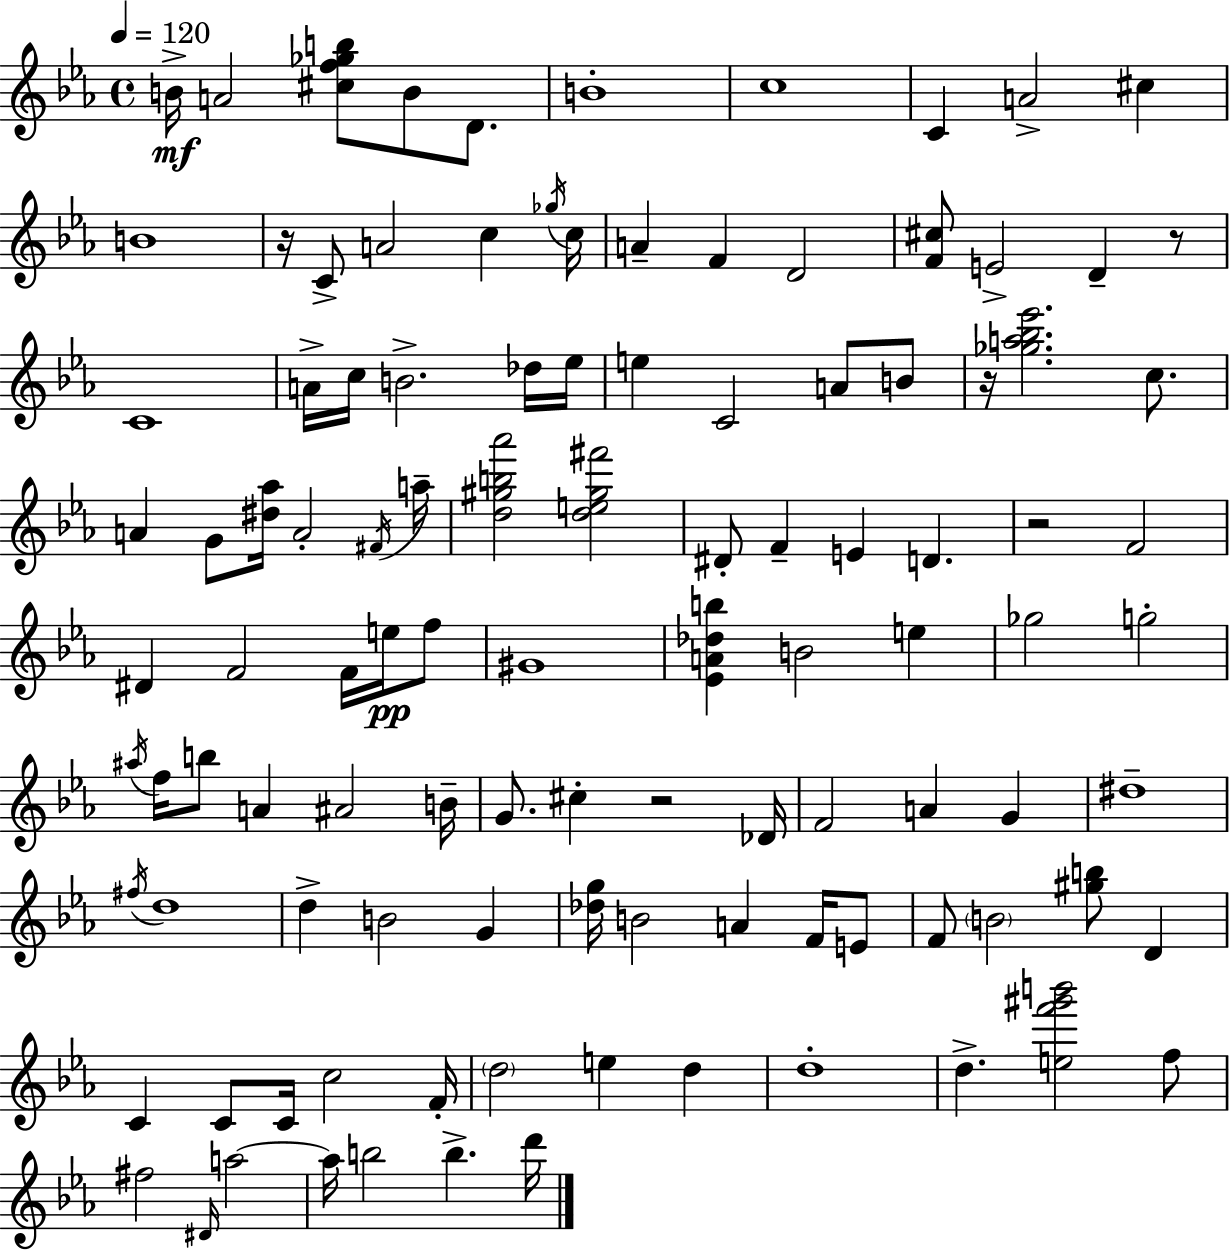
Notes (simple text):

B4/s A4/h [C#5,F5,Gb5,B5]/e B4/e D4/e. B4/w C5/w C4/q A4/h C#5/q B4/w R/s C4/e A4/h C5/q {Gb5/s} C5/s A4/q F4/q D4/h [F4,C#5]/e E4/h D4/q R/e C4/w A4/s C5/s B4/h. Db5/s Eb5/s E5/q C4/h A4/e B4/e R/s [Gb5,A5,Bb5,Eb6]/h. C5/e. A4/q G4/e [D#5,Ab5]/s A4/h {F#4/s} A5/s [D5,G#5,B5,Ab6]/h [D5,E5,G#5,F#6]/h D#4/e F4/q E4/q D4/q. R/h F4/h D#4/q F4/h F4/s E5/s F5/e G#4/w [Eb4,A4,Db5,B5]/q B4/h E5/q Gb5/h G5/h {A#5/s} F5/s B5/e A4/q A#4/h B4/s G4/e. C#5/q R/h Db4/s F4/h A4/q G4/q D#5/w {F#5/s} D5/w D5/q B4/h G4/q [Db5,G5]/s B4/h A4/q F4/s E4/e F4/e B4/h [G#5,B5]/e D4/q C4/q C4/e C4/s C5/h F4/s D5/h E5/q D5/q D5/w D5/q. [E5,F6,G#6,B6]/h F5/e F#5/h {D#4/s} A5/h A5/s B5/h B5/q. D6/s